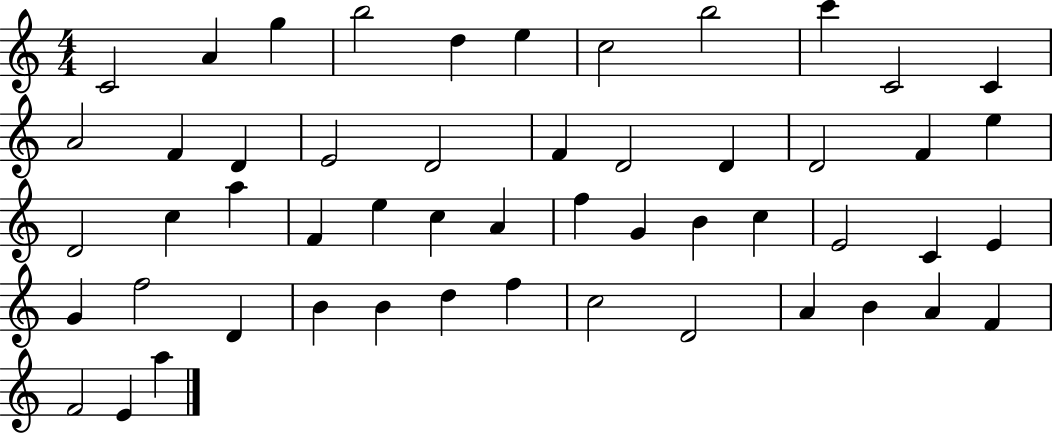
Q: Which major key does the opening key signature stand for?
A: C major